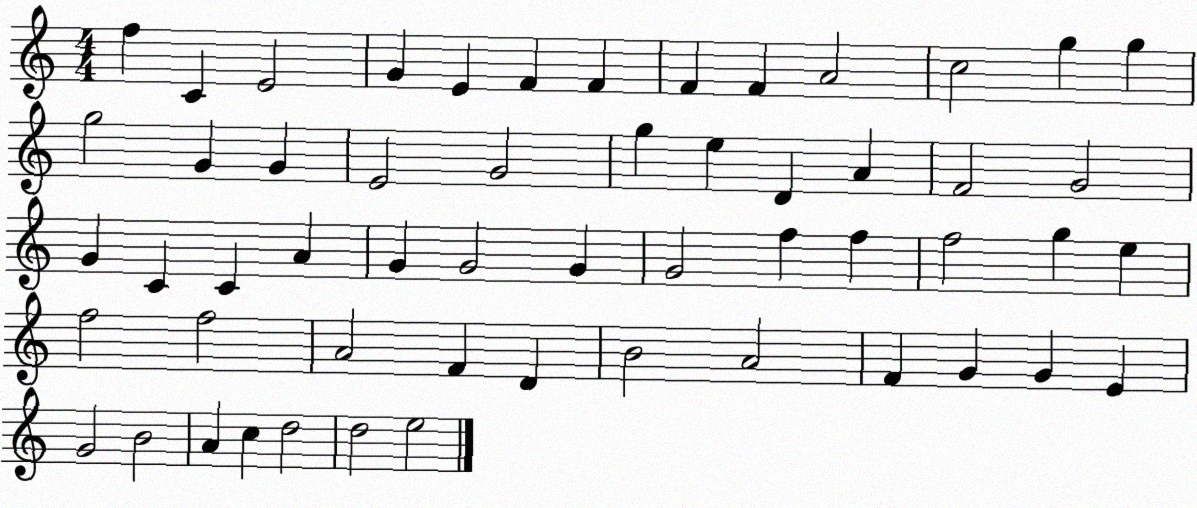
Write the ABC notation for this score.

X:1
T:
M:4/4
L:1/8
K:C
f2 C2 E4 | G2 E2 F2 F2 | F2 F2 A4 | c4 g2 g2 |
g4 G2 G2 | E4 G4 | g2 e2 D2 A2 | F4 G4 |
G2 C2 C2 A2 | G2 G4 G2 | G4 f2 f2 | f4 g2 e2 |
f4 f4 | A4 F2 D2 | B4 A4 | F2 G2 G2 E2 |
G4 B4 | A2 c2 d4 | d4 e4 |]